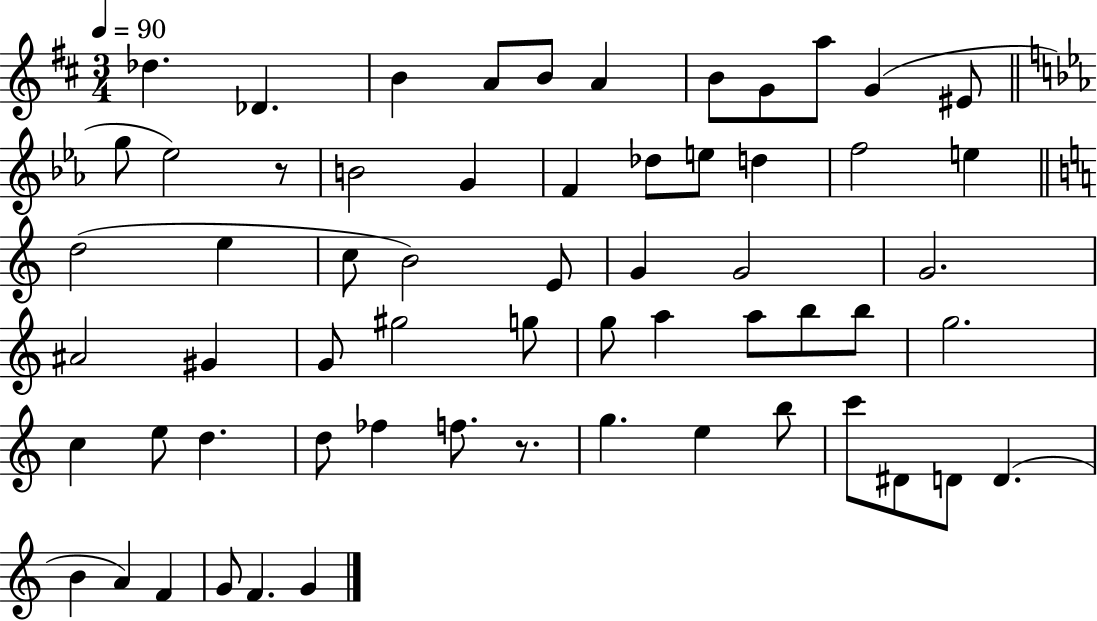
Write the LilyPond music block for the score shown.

{
  \clef treble
  \numericTimeSignature
  \time 3/4
  \key d \major
  \tempo 4 = 90
  des''4. des'4. | b'4 a'8 b'8 a'4 | b'8 g'8 a''8 g'4( eis'8 | \bar "||" \break \key c \minor g''8 ees''2) r8 | b'2 g'4 | f'4 des''8 e''8 d''4 | f''2 e''4 | \break \bar "||" \break \key c \major d''2( e''4 | c''8 b'2) e'8 | g'4 g'2 | g'2. | \break ais'2 gis'4 | g'8 gis''2 g''8 | g''8 a''4 a''8 b''8 b''8 | g''2. | \break c''4 e''8 d''4. | d''8 fes''4 f''8. r8. | g''4. e''4 b''8 | c'''8 dis'8 d'8 d'4.( | \break b'4 a'4) f'4 | g'8 f'4. g'4 | \bar "|."
}